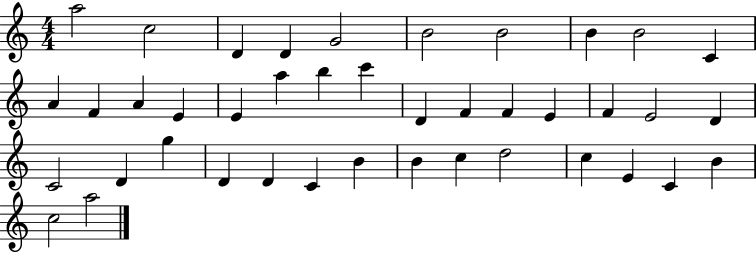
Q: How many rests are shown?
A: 0